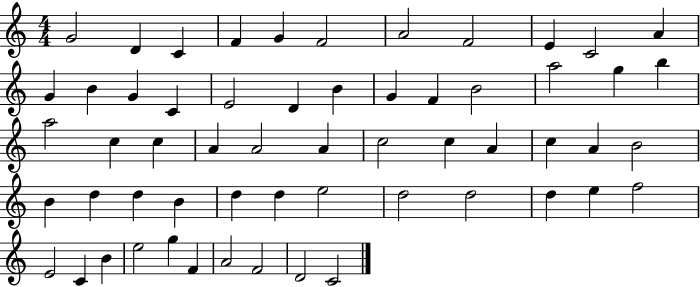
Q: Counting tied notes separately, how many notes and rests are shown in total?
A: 58